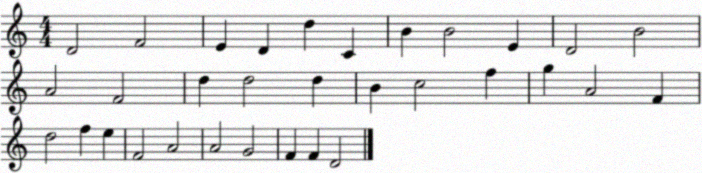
X:1
T:
M:4/4
L:1/8
K:C
D4 F4 | E2 D2 d2 C2 | B2 B4 E2 | D4 B4 |
A4 F4 | d2 d4 d2 | B2 c4 f2 | g2 A4 F2 |
d4 f2 e2 | F4 A4 | A4 G4 | F2 F2 D4 |]